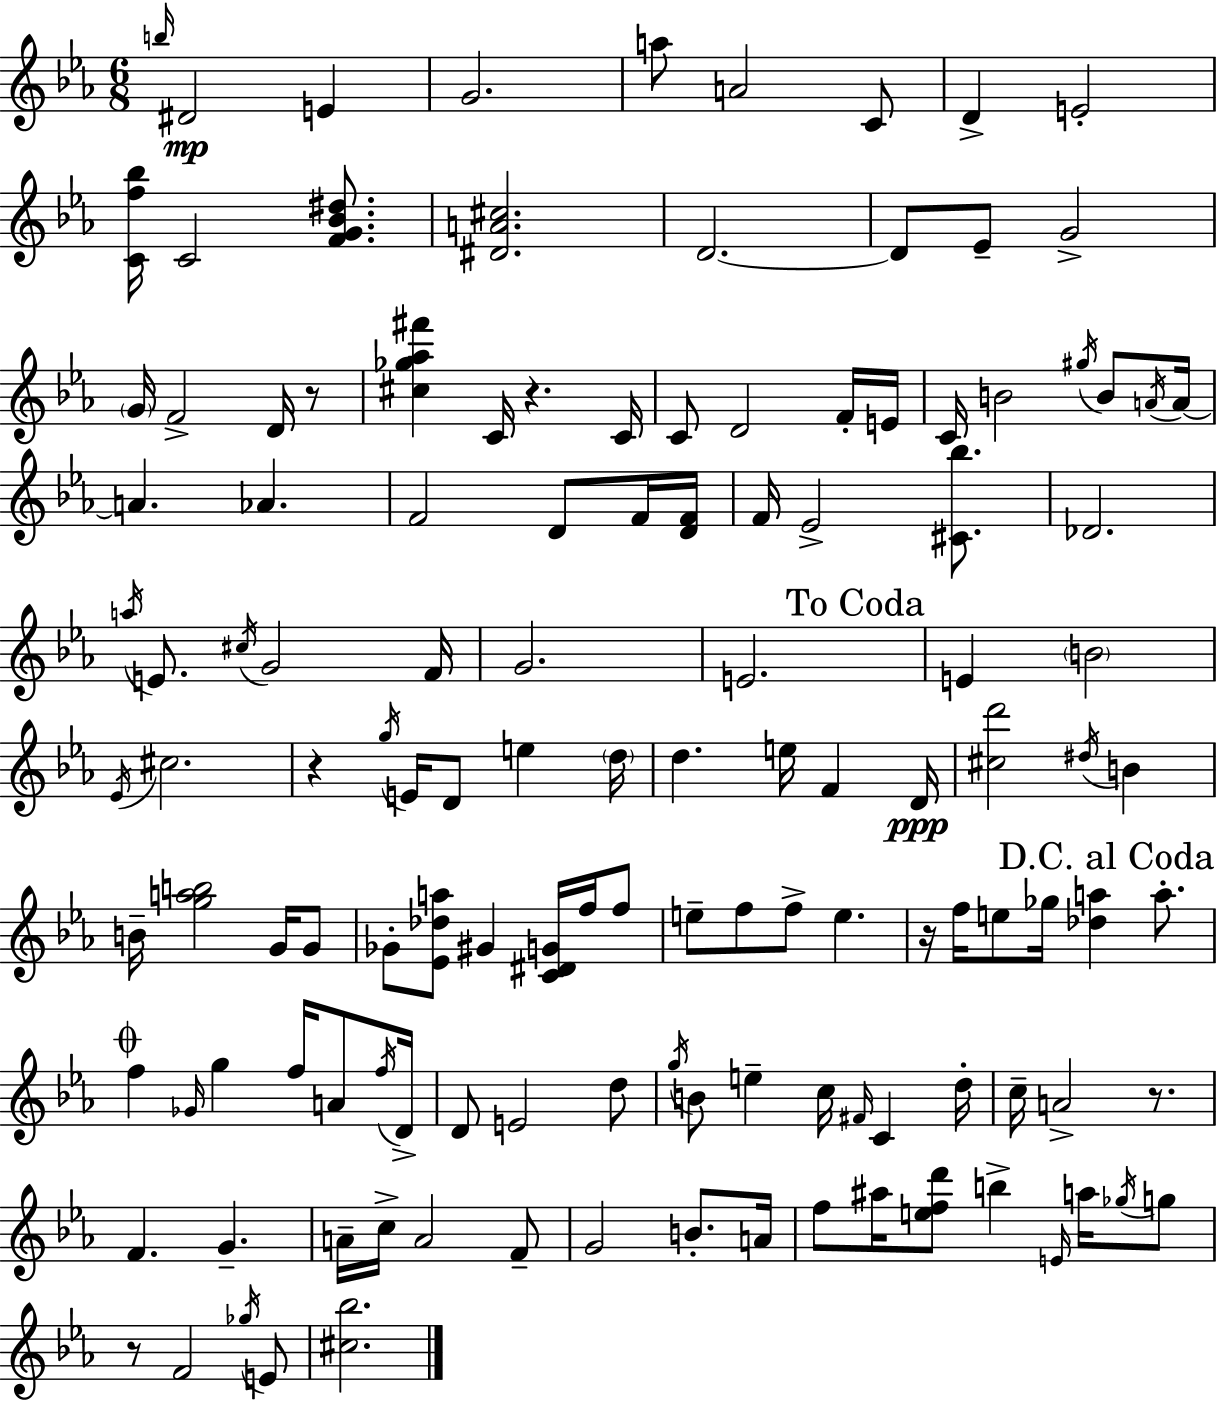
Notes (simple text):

{B5/s} D#4/h E4/q G4/h. A5/e A4/h C4/e D4/q E4/h [C4,F5,Bb5]/s C4/h [F4,G4,Bb4,D#5]/e. [D#4,A4,C#5]/h. D4/h. D4/e Eb4/e G4/h G4/s F4/h D4/s R/e [C#5,Gb5,Ab5,F#6]/q C4/s R/q. C4/s C4/e D4/h F4/s E4/s C4/s B4/h {G#5/s} B4/e {A4/s} A4/s A4/q. Ab4/q. F4/h D4/e F4/s [D4,F4]/s F4/s Eb4/h [C#4,Bb5]/e. Db4/h. {A5/s} E4/e. {C#5/s} G4/h F4/s G4/h. E4/h. E4/q B4/h {Eb4/s} C#5/h. R/q {G5/s} E4/s D4/e E5/q D5/s D5/q. E5/s F4/q D4/s [C#5,D6]/h {D#5/s} B4/q B4/s [G5,A5,B5]/h G4/s G4/e Gb4/e [Eb4,Db5,A5]/e G#4/q [C4,D#4,G4]/s F5/s F5/e E5/e F5/e F5/e E5/q. R/s F5/s E5/e Gb5/s [Db5,A5]/q A5/e. F5/q {Gb4/s} G5/q F5/s A4/e {F5/s} D4/s D4/e E4/h D5/e {G5/s} B4/e E5/q C5/s {F#4/s} C4/q D5/s C5/s A4/h R/e. F4/q. G4/q. A4/s C5/s A4/h F4/e G4/h B4/e. A4/s F5/e A#5/s [E5,F5,D6]/e B5/q {E4/s} A5/s {Gb5/s} G5/e R/e F4/h {Gb5/s} E4/e [C#5,Bb5]/h.